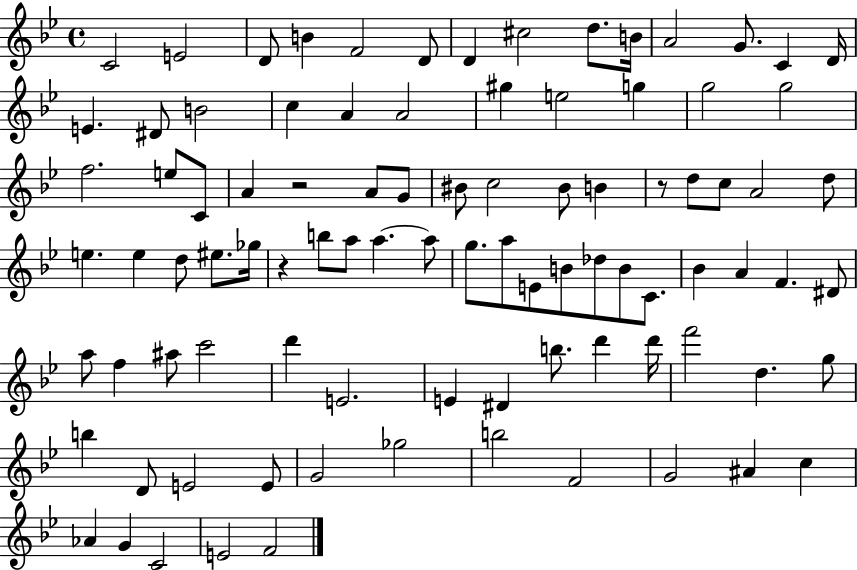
C4/h E4/h D4/e B4/q F4/h D4/e D4/q C#5/h D5/e. B4/s A4/h G4/e. C4/q D4/s E4/q. D#4/e B4/h C5/q A4/q A4/h G#5/q E5/h G5/q G5/h G5/h F5/h. E5/e C4/e A4/q R/h A4/e G4/e B#4/e C5/h B#4/e B4/q R/e D5/e C5/e A4/h D5/e E5/q. E5/q D5/e E#5/e. Gb5/s R/q B5/e A5/e A5/q. A5/e G5/e. A5/e E4/e B4/e Db5/e B4/e C4/e. Bb4/q A4/q F4/q. D#4/e A5/e F5/q A#5/e C6/h D6/q E4/h. E4/q D#4/q B5/e. D6/q D6/s F6/h D5/q. G5/e B5/q D4/e E4/h E4/e G4/h Gb5/h B5/h F4/h G4/h A#4/q C5/q Ab4/q G4/q C4/h E4/h F4/h